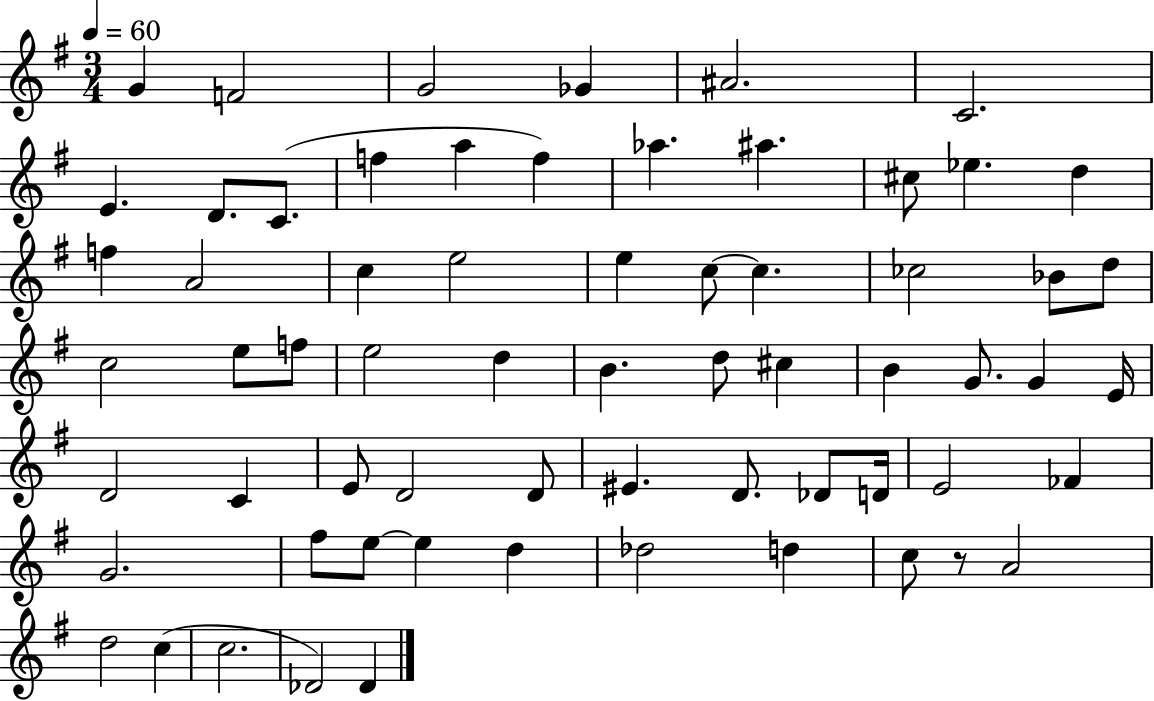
X:1
T:
M:3/4
L:1/8
Q:1/4=60
K:G
G2 =F4 | G4 _G2 | ^A6 | C6 |
E3 D3/2 (C3/2 | =f2 a2 =f2) | _a3 ^a3 | ^c _e3 d2 |
=f2 A4 | c2 e4 | e2 c- c3 | _c4 _B d |
c4 e =f | e4 d2 | B3 d ^c2 | B2 G3/2 G2 E/2 |
D4 C2 | E D4 D | ^E3 D3/2 _D =D/2 | E4 _F2 |
G6 | f e- e2 d2 | _d4 =d2 | c z A4 |
d4 (c2 | c6 | _D4) _D2 |]